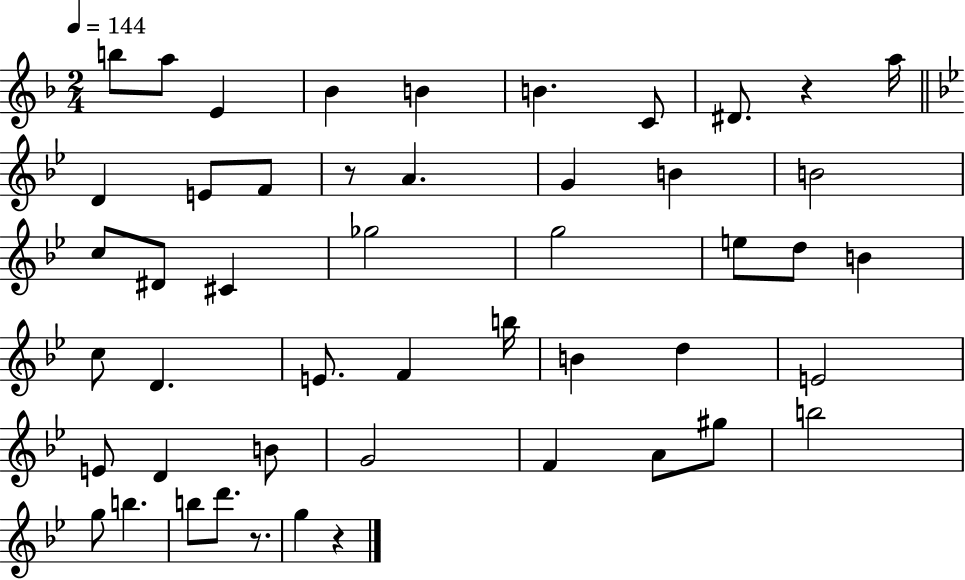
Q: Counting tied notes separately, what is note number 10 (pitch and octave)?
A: D4